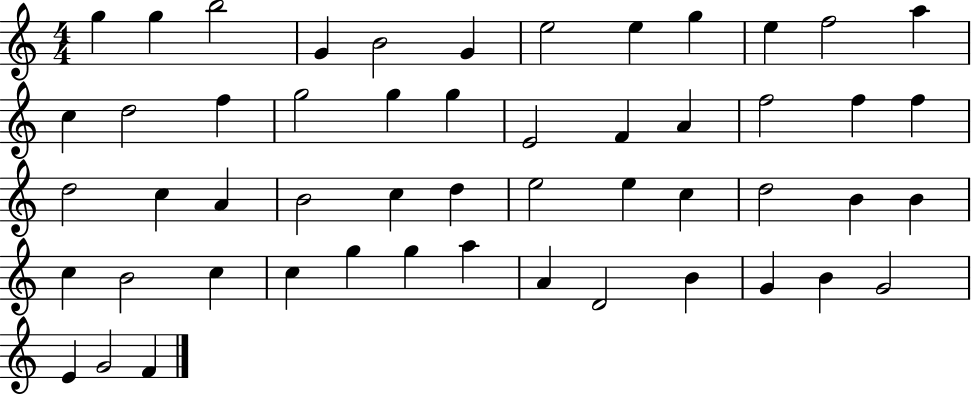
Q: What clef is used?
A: treble